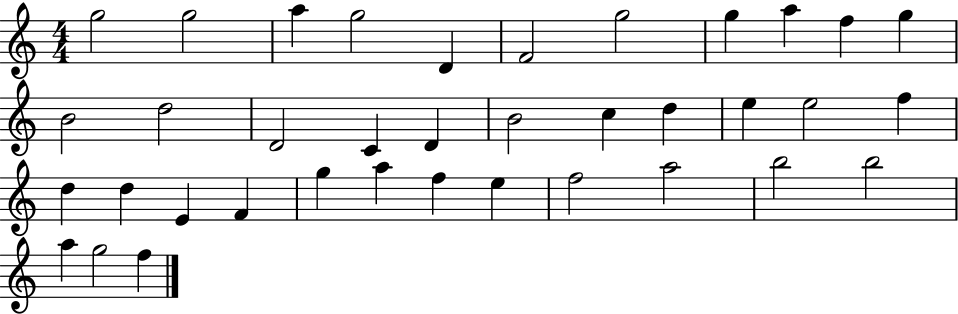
G5/h G5/h A5/q G5/h D4/q F4/h G5/h G5/q A5/q F5/q G5/q B4/h D5/h D4/h C4/q D4/q B4/h C5/q D5/q E5/q E5/h F5/q D5/q D5/q E4/q F4/q G5/q A5/q F5/q E5/q F5/h A5/h B5/h B5/h A5/q G5/h F5/q